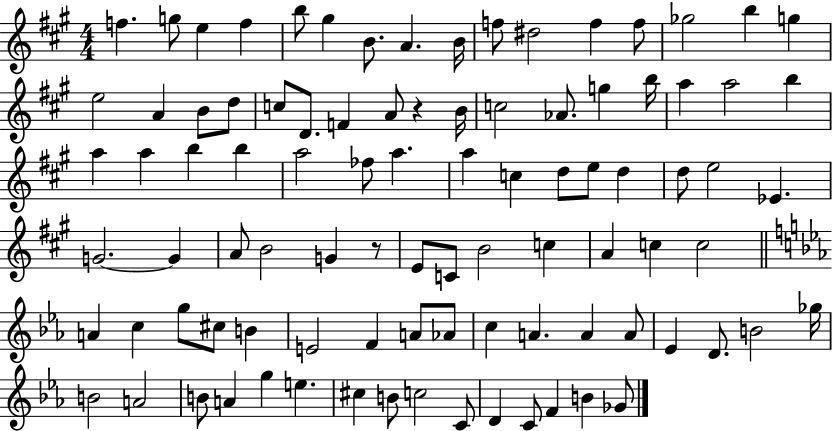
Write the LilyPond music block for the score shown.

{
  \clef treble
  \numericTimeSignature
  \time 4/4
  \key a \major
  f''4. g''8 e''4 f''4 | b''8 gis''4 b'8. a'4. b'16 | f''8 dis''2 f''4 f''8 | ges''2 b''4 g''4 | \break e''2 a'4 b'8 d''8 | c''8 d'8. f'4 a'8 r4 b'16 | c''2 aes'8. g''4 b''16 | a''4 a''2 b''4 | \break a''4 a''4 b''4 b''4 | a''2 fes''8 a''4. | a''4 c''4 d''8 e''8 d''4 | d''8 e''2 ees'4. | \break g'2.~ g'4 | a'8 b'2 g'4 r8 | e'8 c'8 b'2 c''4 | a'4 c''4 c''2 | \break \bar "||" \break \key c \minor a'4 c''4 g''8 cis''8 b'4 | e'2 f'4 a'8 aes'8 | c''4 a'4. a'4 a'8 | ees'4 d'8. b'2 ges''16 | \break b'2 a'2 | b'8 a'4 g''4 e''4. | cis''4 b'8 c''2 c'8 | d'4 c'8 f'4 b'4 ges'8 | \break \bar "|."
}